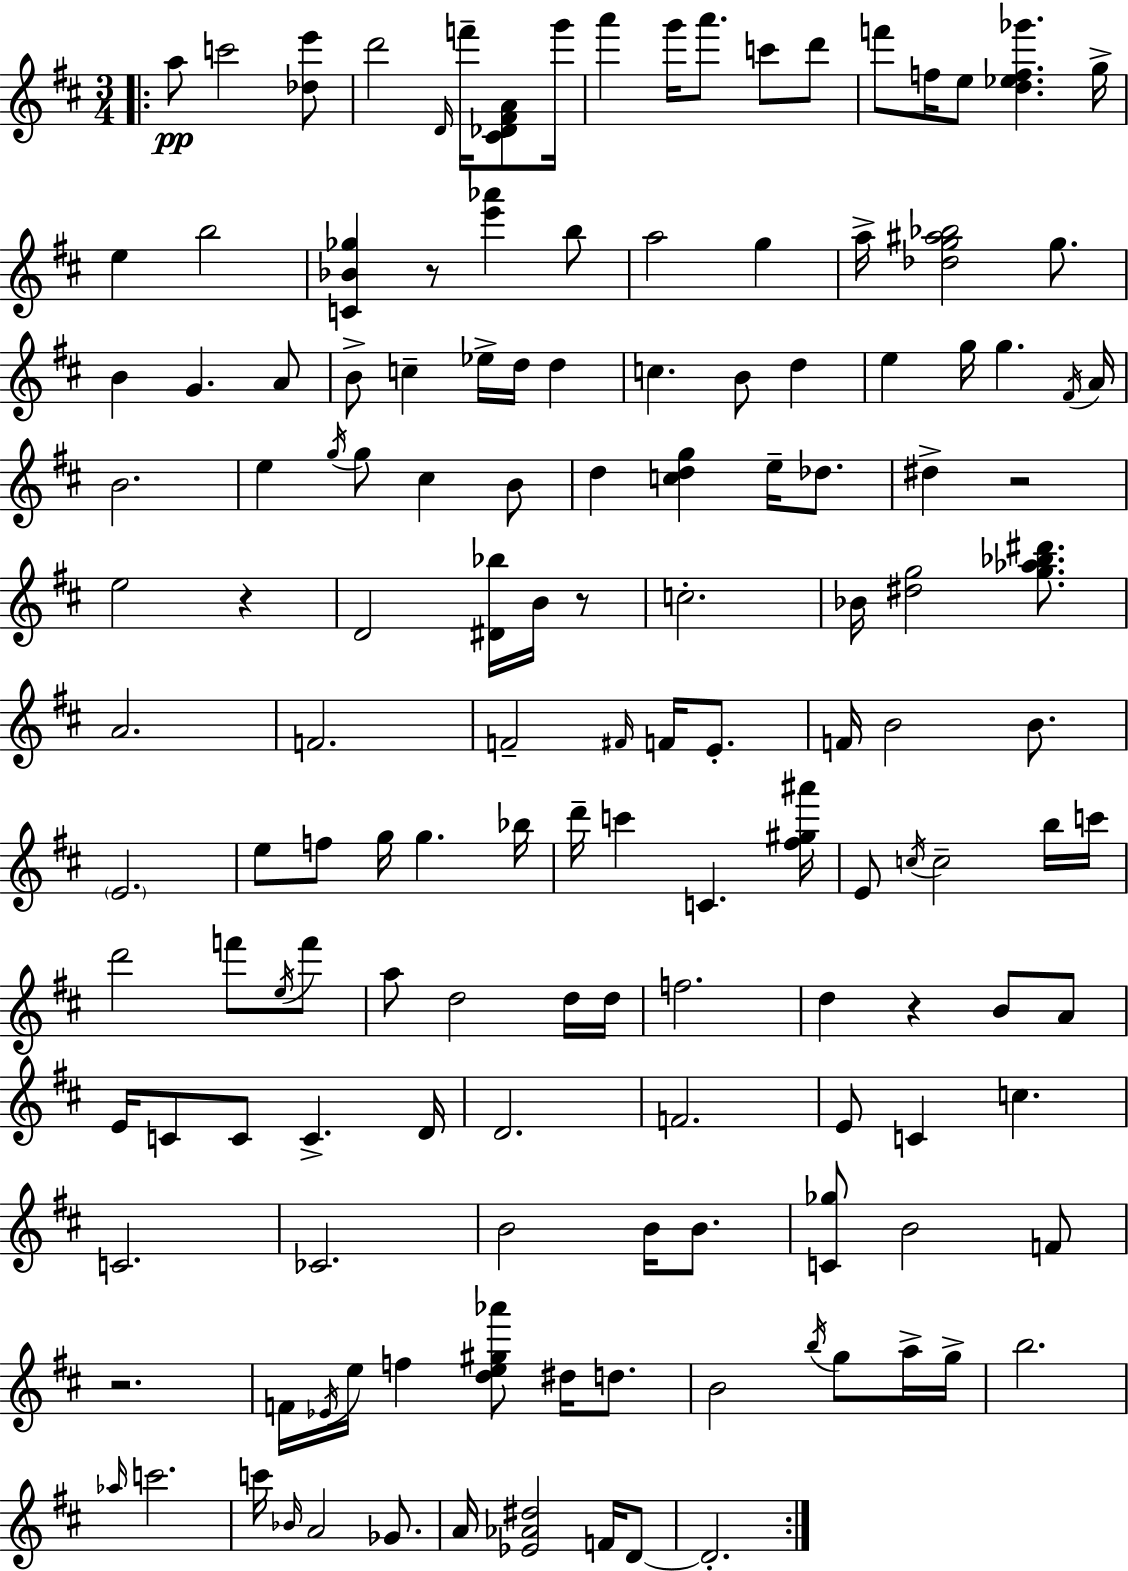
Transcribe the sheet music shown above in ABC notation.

X:1
T:
M:3/4
L:1/8
K:D
|: !pp!a =c'4 [_de'] | d'4 {D/2} !tenuto!=f'/2 [C_D^FA] g'/2 | a'2 g'/2 a'3/2 =c' d' | =f' =f/2 e [d_e=f_g']3 !accent!=g/2 |
e2 b4 | [=C_B_g]2 z [e'_a']2 =b | a4 g2 | !accent!a/2 [_dg^a_b]4 g3/2 |
B2 G3 A | !accent!B !tenuto!=c2 !accent!_e/2 d/2 d2 | =c3 B d2 | e2 g/2 g3 {/F/2} A/2 |
B6 | e2 {/g/2} g c2 B | d2 [=cdg]2 !tenuto!e/2 _d3/2 | !accent!^d2 z4 |
e4 z2 | D4 [^D_b]/2 =B/2 z | .=c6 | _B/2 [^dg]4 [g_a_b^d']3/2 |
A6 | =F6 | !tenuto!=F4 {^F/2} =F/2 .E3/2 | =F/2 B4 B3/2 |
E6 | e =f g/2 g3 _b/2 | !tenuto!d'/2 =c'2 =C3 [f^g^a']/2 | E {/=c/2} !tenuto!=c4 b/2 =c'/2 |
d'4 =f' {/e/2} =f' | a d4 d/2 d/2 | =f6 | d2 z2 B A |
E/2 =C =C !accent!=C3 D/2 | D6 | =F6 | E =C2 =c3 |
=C6 | _C6 | B4 B/2 B3/2 | [=C_g] B4 =F |
z6 | =F/2 {/_E/2} =e/2 =f2 [d=e^g_a'] ^d/2 =d3/2 | B4 {/b/2} g !accent!a/2 !accent!g/2 | b6 |
{_a/2} =c'6 | =c'/2 {_B/2} A4 _G3/2 | A/2 [_E_A^d]4 =F/2 =D- | .D6 :|